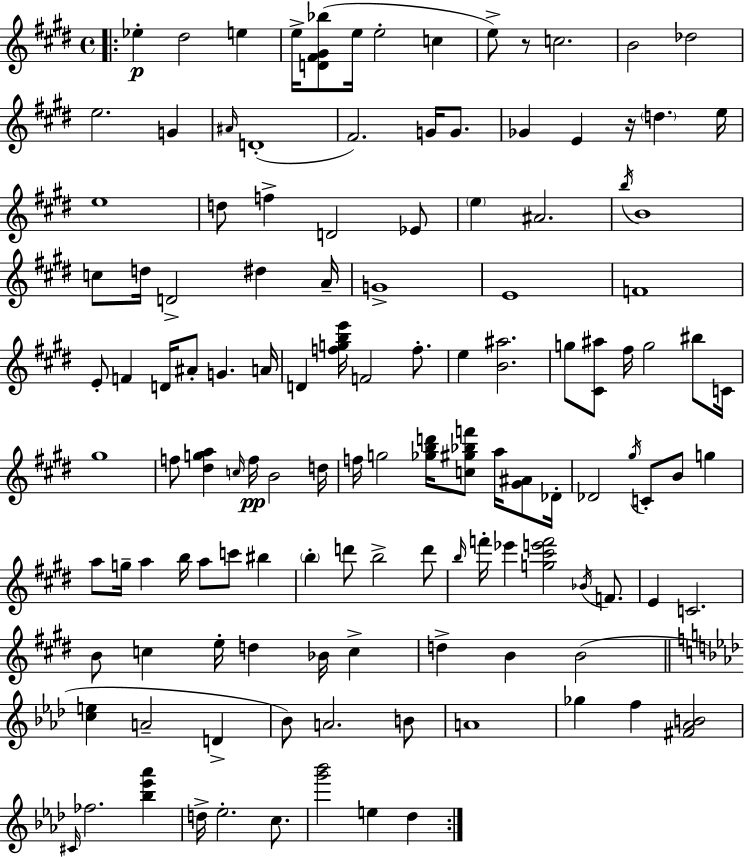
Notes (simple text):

Eb5/q D#5/h E5/q E5/s [D4,F#4,G#4,Bb5]/e E5/s E5/h C5/q E5/e R/e C5/h. B4/h Db5/h E5/h. G4/q {A#4/s} D4/w F#4/h. G4/s G4/e. Gb4/q E4/q R/s D5/q. E5/s E5/w D5/e F5/q D4/h Eb4/e E5/q A#4/h. {B5/s} B4/w C5/e D5/s D4/h D#5/q A4/s G4/w E4/w F4/w E4/e F4/q D4/s A#4/e G4/q. A4/s D4/q [F5,G5,B5,E6]/s F4/h F5/e. E5/q [B4,A#5]/h. G5/e [C#4,A#5]/e F#5/s G5/h B#5/e C4/s G#5/w F5/e [D#5,G5,A5]/q {C5/s} F5/s B4/h D5/s F5/s G5/h [Gb5,B5,D6]/s [C5,G#5,Bb5,F6]/e A5/s [G#4,A#4]/e Db4/s Db4/h {G#5/s} C4/e B4/e G5/q A5/e G5/s A5/q B5/s A5/e C6/e B#5/q B5/q D6/e B5/h D6/e {B5/s} F6/s Eb6/q [G5,C#6,E6,F6]/h {Bb4/s} F4/e. E4/q C4/h. B4/e C5/q E5/s D5/q Bb4/s C5/q D5/q B4/q B4/h [C5,E5]/q A4/h D4/q Bb4/e A4/h. B4/e A4/w Gb5/q F5/q [F#4,Ab4,B4]/h {C#4/s} Fb5/h. [Bb5,Eb6,Ab6]/q D5/s Eb5/h. C5/e. [G6,Bb6]/h E5/q Db5/q